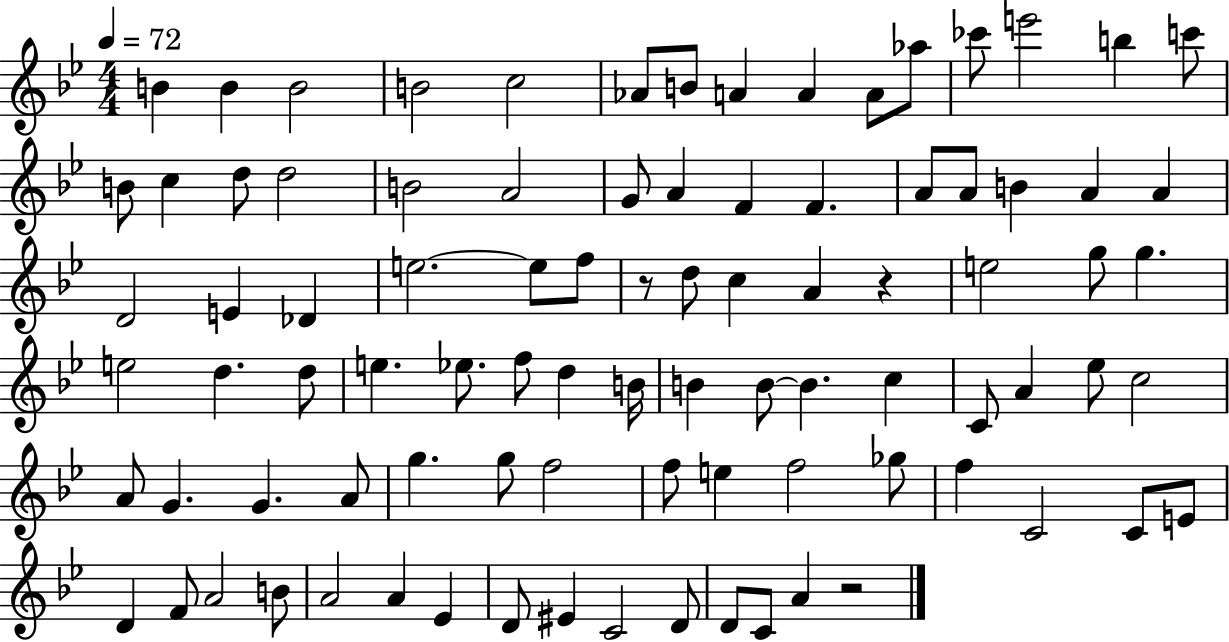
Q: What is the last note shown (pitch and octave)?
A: A4